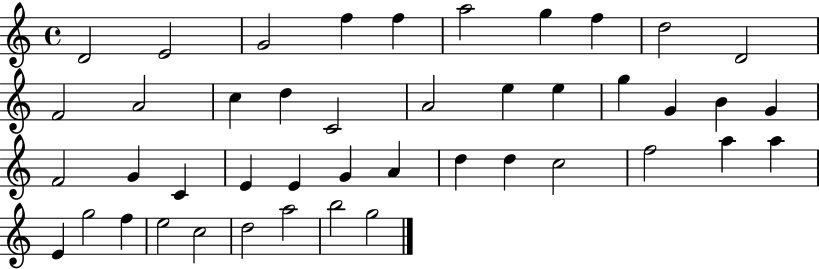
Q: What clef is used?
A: treble